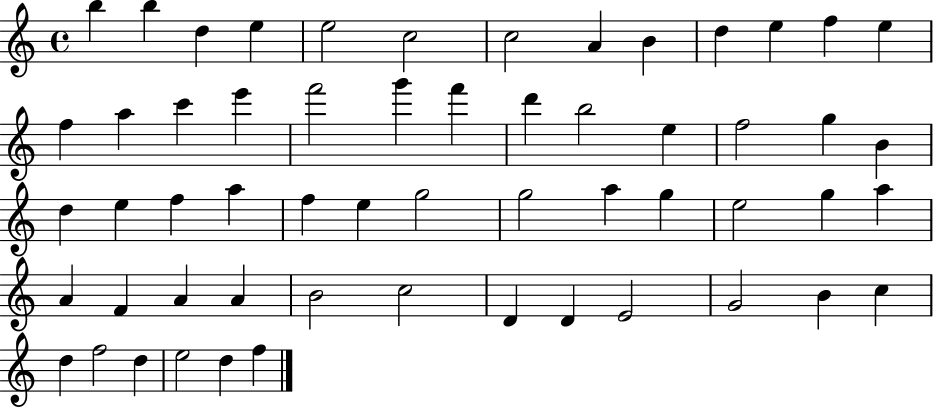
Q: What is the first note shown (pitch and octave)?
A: B5